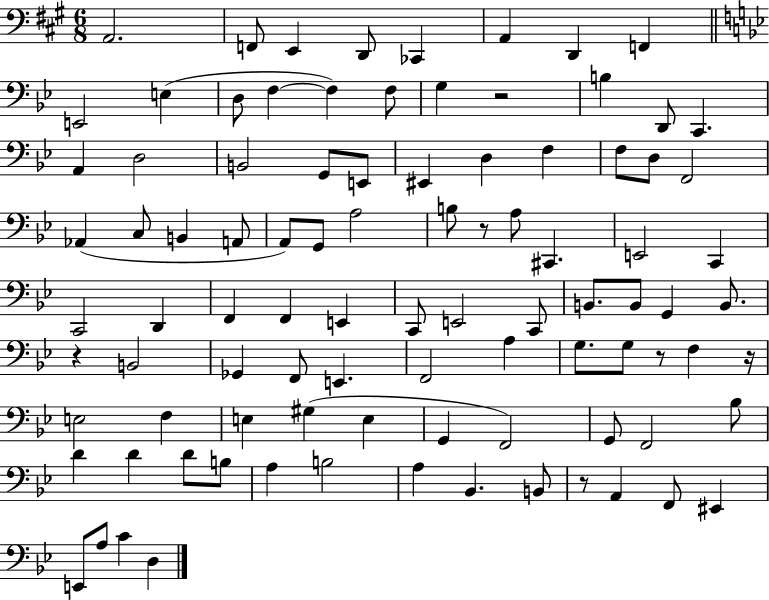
{
  \clef bass
  \numericTimeSignature
  \time 6/8
  \key a \major
  a,2. | f,8 e,4 d,8 ces,4 | a,4 d,4 f,4 | \bar "||" \break \key bes \major e,2 e4( | d8 f4~ f4) f8 | g4 r2 | b4 d,8 c,4. | \break a,4 d2 | b,2 g,8 e,8 | eis,4 d4 f4 | f8 d8 f,2 | \break aes,4( c8 b,4 a,8 | a,8) g,8 a2 | b8 r8 a8 cis,4. | e,2 c,4 | \break c,2 d,4 | f,4 f,4 e,4 | c,8 e,2 c,8 | b,8. b,8 g,4 b,8. | \break r4 b,2 | ges,4 f,8 e,4. | f,2 a4 | g8. g8 r8 f4 r16 | \break e2 f4 | e4 gis4( e4 | g,4 f,2) | g,8 f,2 bes8 | \break d'4 d'4 d'8 b8 | a4 b2 | a4 bes,4. b,8 | r8 a,4 f,8 eis,4 | \break e,8 a8 c'4 d4 | \bar "|."
}